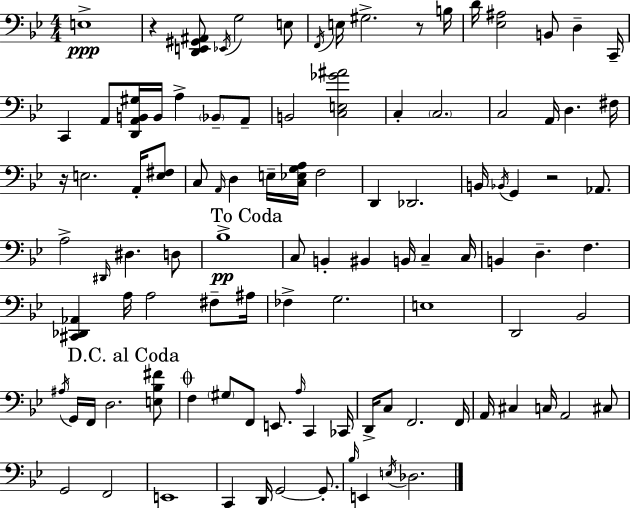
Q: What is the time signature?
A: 4/4